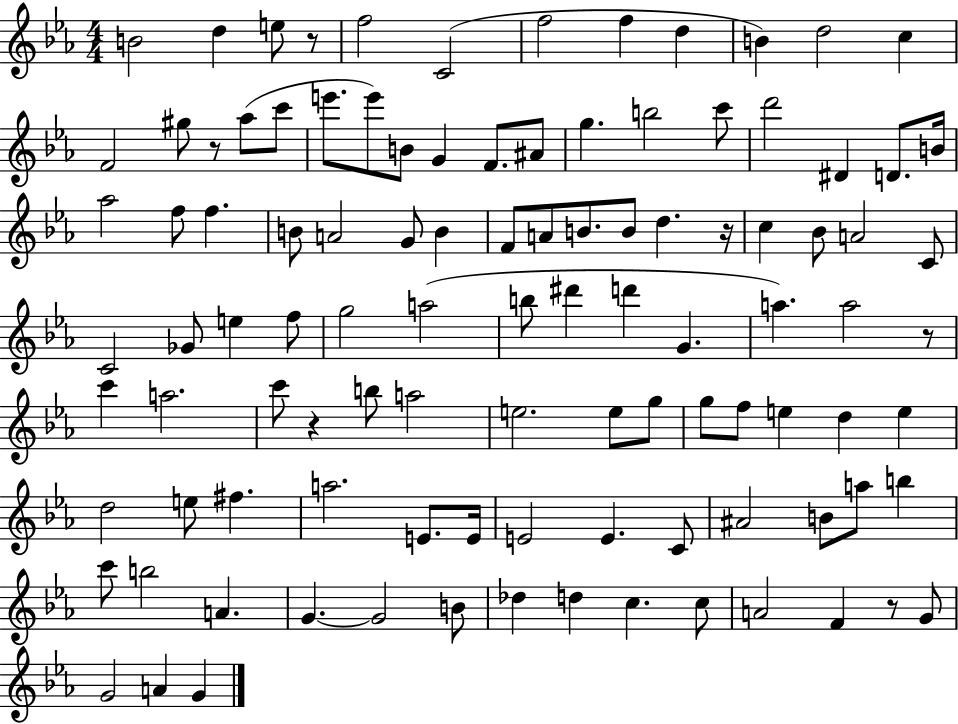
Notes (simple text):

B4/h D5/q E5/e R/e F5/h C4/h F5/h F5/q D5/q B4/q D5/h C5/q F4/h G#5/e R/e Ab5/e C6/e E6/e. E6/e B4/e G4/q F4/e. A#4/e G5/q. B5/h C6/e D6/h D#4/q D4/e. B4/s Ab5/h F5/e F5/q. B4/e A4/h G4/e B4/q F4/e A4/e B4/e. B4/e D5/q. R/s C5/q Bb4/e A4/h C4/e C4/h Gb4/e E5/q F5/e G5/h A5/h B5/e D#6/q D6/q G4/q. A5/q. A5/h R/e C6/q A5/h. C6/e R/q B5/e A5/h E5/h. E5/e G5/e G5/e F5/e E5/q D5/q E5/q D5/h E5/e F#5/q. A5/h. E4/e. E4/s E4/h E4/q. C4/e A#4/h B4/e A5/e B5/q C6/e B5/h A4/q. G4/q. G4/h B4/e Db5/q D5/q C5/q. C5/e A4/h F4/q R/e G4/e G4/h A4/q G4/q